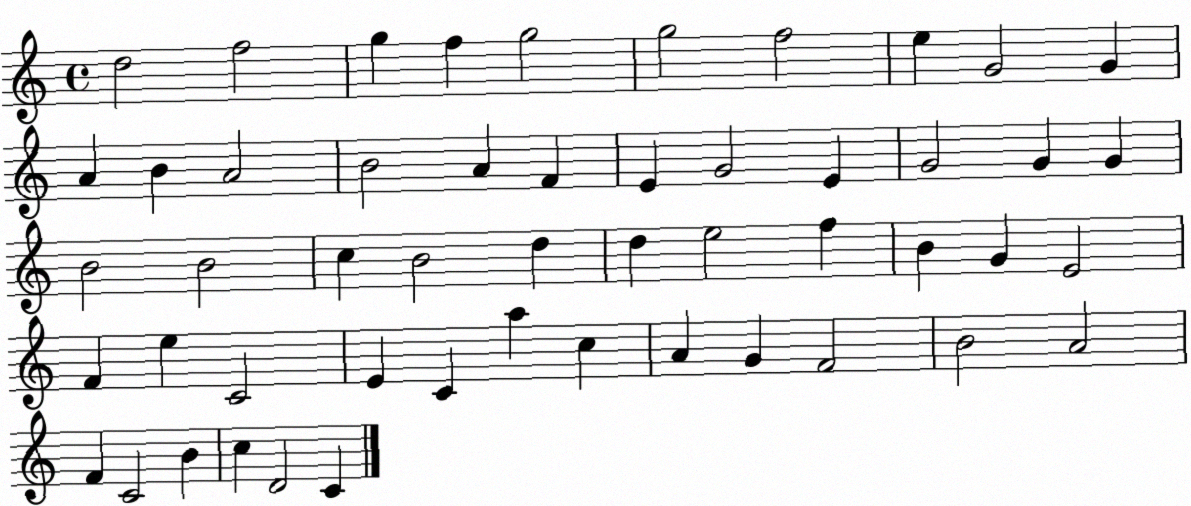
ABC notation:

X:1
T:
M:C
L:1/8
K:C
d4 f4 | g2 f2 g4 | g4 f4 | e2 G4 G2 |
A2 B2 A4 | B4 A2 F2 | E2 G4 E2 | G4 G2 G2 |
B4 B4 | c2 B4 d2 | d2 e4 f2 | B2 G2 E4 |
F2 e2 C4 | E2 C2 a2 c2 | A2 G2 F4 | B4 A4 |
F2 C4 B2 | c2 D4 C2 |]